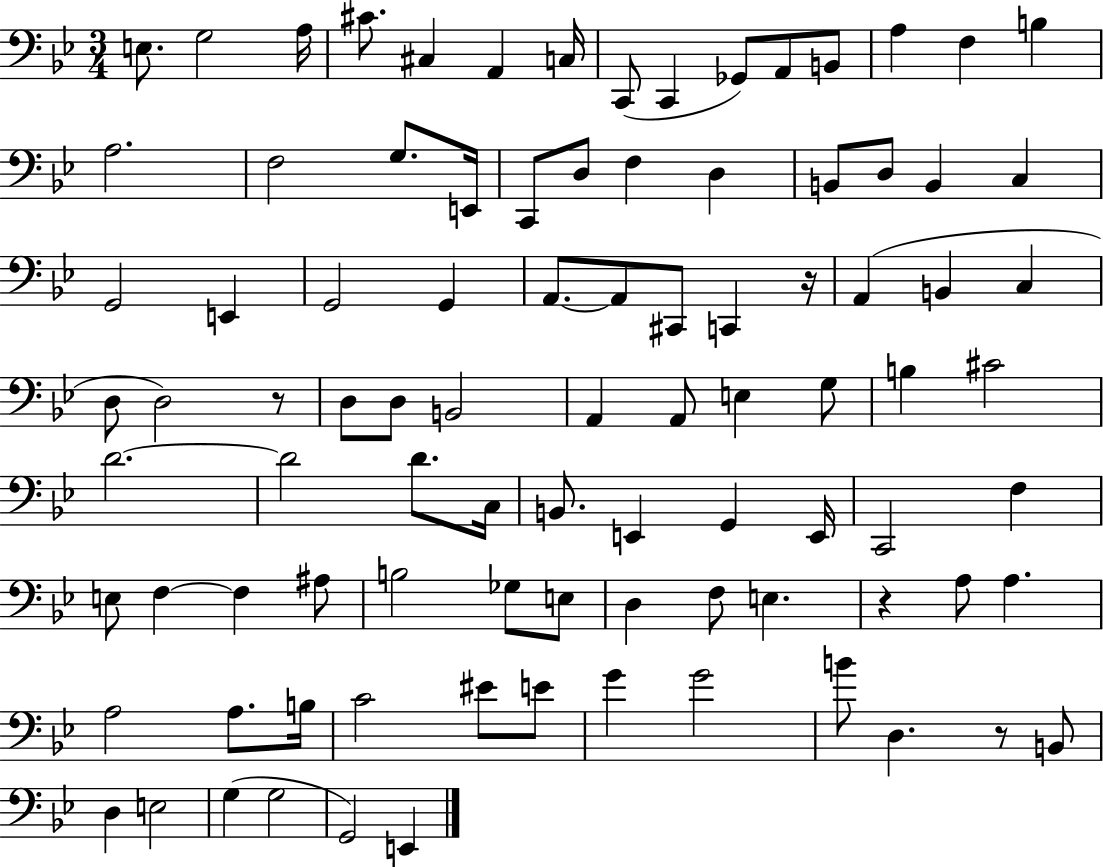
{
  \clef bass
  \numericTimeSignature
  \time 3/4
  \key bes \major
  e8. g2 a16 | cis'8. cis4 a,4 c16 | c,8( c,4 ges,8) a,8 b,8 | a4 f4 b4 | \break a2. | f2 g8. e,16 | c,8 d8 f4 d4 | b,8 d8 b,4 c4 | \break g,2 e,4 | g,2 g,4 | a,8.~ a,8 cis,8 c,4 r16 | a,4( b,4 c4 | \break d8 d2) r8 | d8 d8 b,2 | a,4 a,8 e4 g8 | b4 cis'2 | \break d'2.~ | d'2 d'8. c16 | b,8. e,4 g,4 e,16 | c,2 f4 | \break e8 f4~ f4 ais8 | b2 ges8 e8 | d4 f8 e4. | r4 a8 a4. | \break a2 a8. b16 | c'2 eis'8 e'8 | g'4 g'2 | b'8 d4. r8 b,8 | \break d4 e2 | g4( g2 | g,2) e,4 | \bar "|."
}